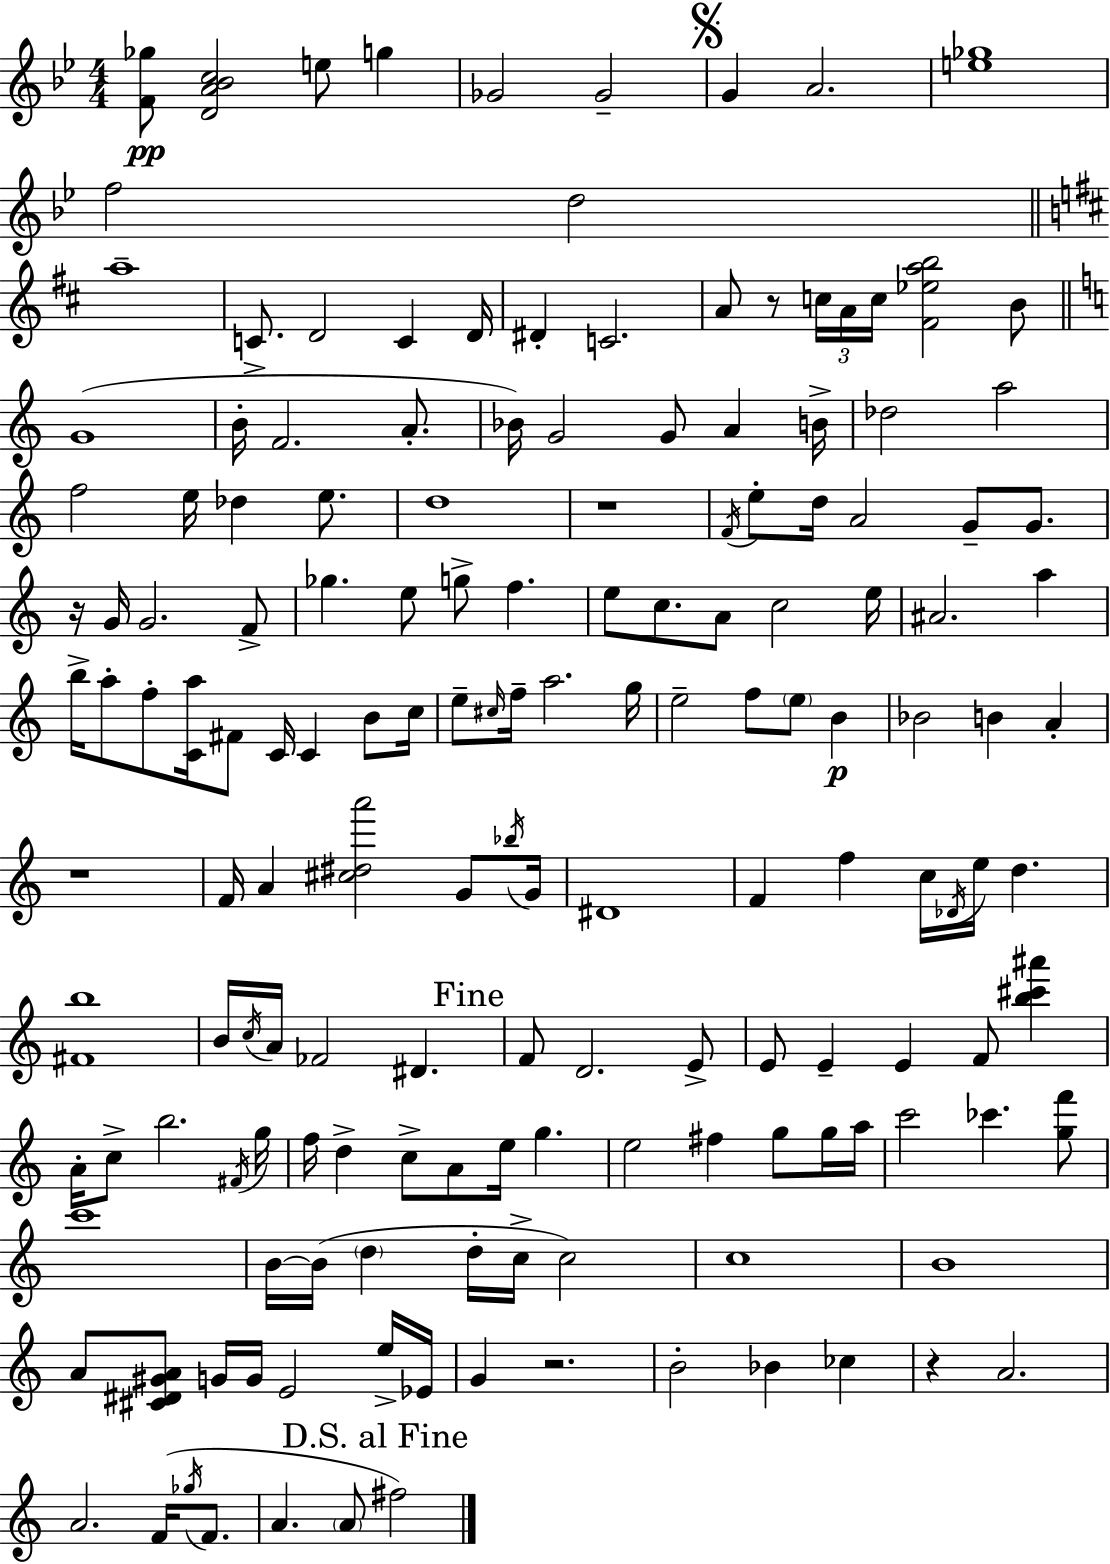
[F4,Gb5]/e [D4,A4,Bb4,C5]/h E5/e G5/q Gb4/h Gb4/h G4/q A4/h. [E5,Gb5]/w F5/h D5/h A5/w C4/e. D4/h C4/q D4/s D#4/q C4/h. A4/e R/e 3(C5/s A4/s C5/s) [F#4,Eb5,A5,B5]/h B4/e G4/w B4/s F4/h. A4/e. Bb4/s G4/h G4/e A4/q B4/s Db5/h A5/h F5/h E5/s Db5/q E5/e. D5/w R/w {F4/s} E5/e D5/s A4/h G4/e G4/e. R/s G4/s G4/h. F4/e Gb5/q. E5/e G5/e F5/q. E5/e C5/e. A4/e C5/h E5/s A#4/h. A5/q B5/s A5/e F5/e [C4,A5]/s F#4/e C4/s C4/q B4/e C5/s E5/e {C#5/s} F5/s A5/h. G5/s E5/h F5/e E5/e B4/q Bb4/h B4/q A4/q R/w F4/s A4/q [C#5,D#5,A6]/h G4/e {Bb5/s} G4/s D#4/w F4/q F5/q C5/s {Db4/s} E5/s D5/q. [F#4,B5]/w B4/s {C5/s} A4/s Fb4/h D#4/q. F4/e D4/h. E4/e E4/e E4/q E4/q F4/e [B5,C#6,A#6]/q A4/s C5/e B5/h. {F#4/s} G5/s F5/s D5/q C5/e A4/e E5/s G5/q. E5/h F#5/q G5/e G5/s A5/s C6/h Cb6/q. [G5,F6]/e C6/w B4/s B4/s D5/q D5/s C5/s C5/h C5/w B4/w A4/e [C#4,D#4,G#4,A4]/e G4/s G4/s E4/h E5/s Eb4/s G4/q R/h. B4/h Bb4/q Cb5/q R/q A4/h. A4/h. F4/s {Gb5/s} F4/e. A4/q. A4/e F#5/h